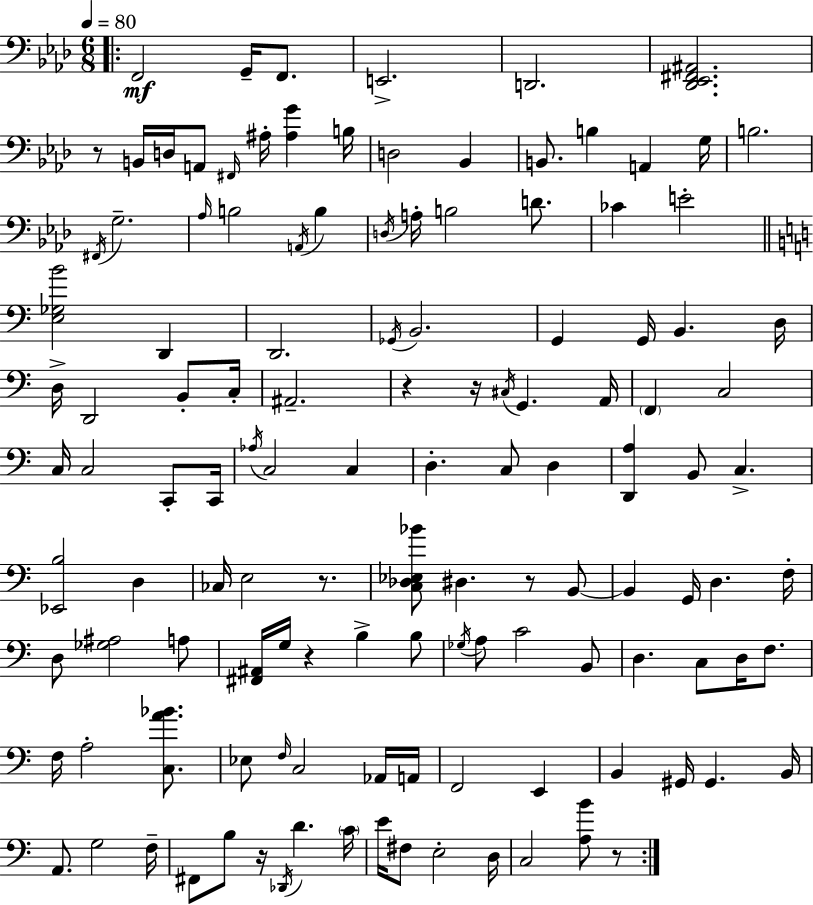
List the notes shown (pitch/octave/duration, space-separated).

F2/h G2/s F2/e. E2/h. D2/h. [Db2,Eb2,F#2,A#2]/h. R/e B2/s D3/s A2/e {F#2/s} A#3/s [A#3,G4]/q B3/s D3/h Bb2/q B2/e. B3/q A2/q G3/s B3/h. {F#2/s} G3/h. {Ab3/s} B3/h {A2/s} B3/q {D3/s} A3/s B3/h D4/e. Cb4/q E4/h [E3,Gb3,B4]/h D2/q D2/h. {Gb2/s} B2/h. G2/q G2/s B2/q. D3/s D3/s D2/h B2/e C3/s A#2/h. R/q R/s {C#3/s} G2/q. A2/s F2/q C3/h C3/s C3/h C2/e C2/s {Ab3/s} C3/h C3/q D3/q. C3/e D3/q [D2,A3]/q B2/e C3/q. [Eb2,B3]/h D3/q Cb3/s E3/h R/e. [C3,Db3,Eb3,Bb4]/e D#3/q. R/e B2/e B2/q G2/s D3/q. F3/s D3/e [Gb3,A#3]/h A3/e [F#2,A#2]/s G3/s R/q B3/q B3/e {Gb3/s} A3/e C4/h B2/e D3/q. C3/e D3/s F3/e. F3/s A3/h [C3,A4,Bb4]/e. Eb3/e {F3/s} C3/h Ab2/s A2/s F2/h E2/q B2/q G#2/s G#2/q. B2/s A2/e. G3/h F3/s F#2/e B3/e R/s {Db2/s} D4/q. C4/s E4/s F#3/e E3/h D3/s C3/h [A3,B4]/e R/e